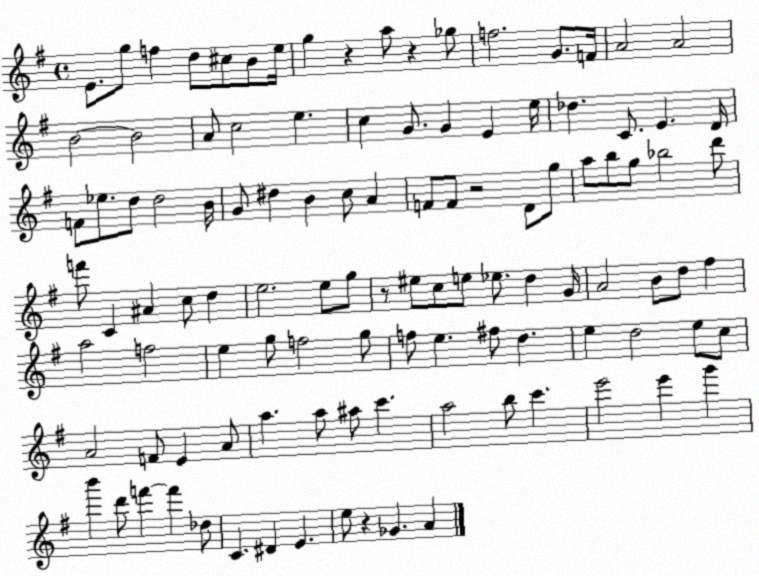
X:1
T:
M:C
L:1/8
K:G
E3/2 g =f2 d ^c B e/2 | g2 z2 a z2 _g | =f6 G3/2 =F/2 | A4 A4 |
B4- B4 | A c4 e3 | c2 G3/2 G2 E2 e/2 | _d3 C3/2 E3 =D/2 |
=F _e3/2 d d4 B/2 | G ^d2 B2 c A2 | =F =F z4 D g | a b g _b4 d' |
=f' C2 ^A2 c d2 | e6 e g | z ^e c =e _e3/2 d2 G/2 | A4 B d f2 |
a4 =f4 | e2 g =f4 g | =f e3 ^f d3 | e2 d4 e c |
A4 =F E2 A | a3 a ^a c'3 | a4 b c'3 | e'4 e'2 g'2 |
b'2 d' =f'2- =f'2 _d | C3 ^D2 E3 | e z2 _G3 A2 |]